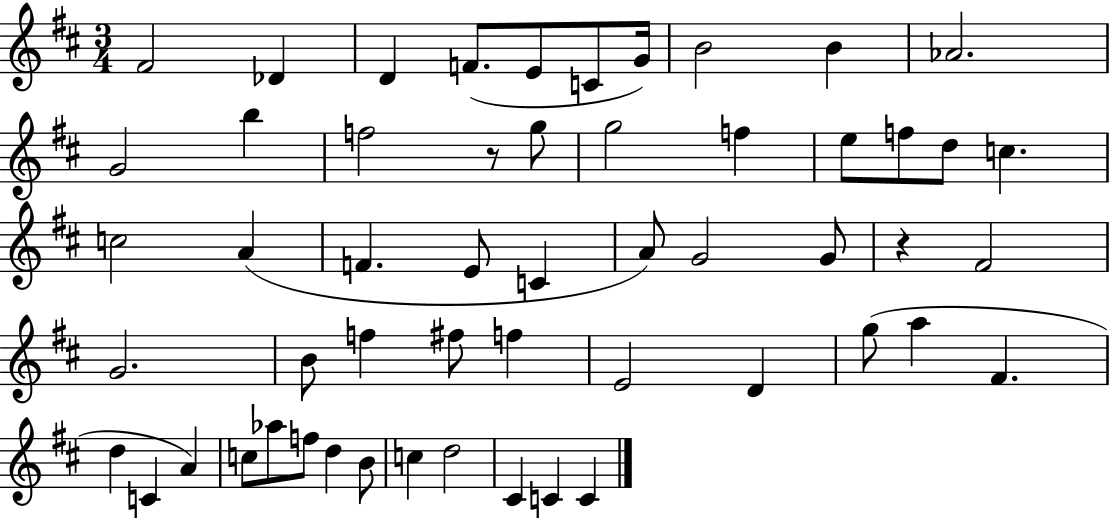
X:1
T:
M:3/4
L:1/8
K:D
F4 _D2 | D2 (=F3/2 E =C G/2) | B4 B2 | _A6 |
G4 b2 | =f4 z g | g4 =f2 | e =f d =c3 |
=c4 (A2 | =F3 E =C2 | A) G4 G | z2 F4 |
G6 | B =f2 ^f =f2 | E4 D2 | (g a2 F3 |
d2 =C2 A2) | =c _a =f d2 B | =c2 d4 | C2 =C2 =C2 |]